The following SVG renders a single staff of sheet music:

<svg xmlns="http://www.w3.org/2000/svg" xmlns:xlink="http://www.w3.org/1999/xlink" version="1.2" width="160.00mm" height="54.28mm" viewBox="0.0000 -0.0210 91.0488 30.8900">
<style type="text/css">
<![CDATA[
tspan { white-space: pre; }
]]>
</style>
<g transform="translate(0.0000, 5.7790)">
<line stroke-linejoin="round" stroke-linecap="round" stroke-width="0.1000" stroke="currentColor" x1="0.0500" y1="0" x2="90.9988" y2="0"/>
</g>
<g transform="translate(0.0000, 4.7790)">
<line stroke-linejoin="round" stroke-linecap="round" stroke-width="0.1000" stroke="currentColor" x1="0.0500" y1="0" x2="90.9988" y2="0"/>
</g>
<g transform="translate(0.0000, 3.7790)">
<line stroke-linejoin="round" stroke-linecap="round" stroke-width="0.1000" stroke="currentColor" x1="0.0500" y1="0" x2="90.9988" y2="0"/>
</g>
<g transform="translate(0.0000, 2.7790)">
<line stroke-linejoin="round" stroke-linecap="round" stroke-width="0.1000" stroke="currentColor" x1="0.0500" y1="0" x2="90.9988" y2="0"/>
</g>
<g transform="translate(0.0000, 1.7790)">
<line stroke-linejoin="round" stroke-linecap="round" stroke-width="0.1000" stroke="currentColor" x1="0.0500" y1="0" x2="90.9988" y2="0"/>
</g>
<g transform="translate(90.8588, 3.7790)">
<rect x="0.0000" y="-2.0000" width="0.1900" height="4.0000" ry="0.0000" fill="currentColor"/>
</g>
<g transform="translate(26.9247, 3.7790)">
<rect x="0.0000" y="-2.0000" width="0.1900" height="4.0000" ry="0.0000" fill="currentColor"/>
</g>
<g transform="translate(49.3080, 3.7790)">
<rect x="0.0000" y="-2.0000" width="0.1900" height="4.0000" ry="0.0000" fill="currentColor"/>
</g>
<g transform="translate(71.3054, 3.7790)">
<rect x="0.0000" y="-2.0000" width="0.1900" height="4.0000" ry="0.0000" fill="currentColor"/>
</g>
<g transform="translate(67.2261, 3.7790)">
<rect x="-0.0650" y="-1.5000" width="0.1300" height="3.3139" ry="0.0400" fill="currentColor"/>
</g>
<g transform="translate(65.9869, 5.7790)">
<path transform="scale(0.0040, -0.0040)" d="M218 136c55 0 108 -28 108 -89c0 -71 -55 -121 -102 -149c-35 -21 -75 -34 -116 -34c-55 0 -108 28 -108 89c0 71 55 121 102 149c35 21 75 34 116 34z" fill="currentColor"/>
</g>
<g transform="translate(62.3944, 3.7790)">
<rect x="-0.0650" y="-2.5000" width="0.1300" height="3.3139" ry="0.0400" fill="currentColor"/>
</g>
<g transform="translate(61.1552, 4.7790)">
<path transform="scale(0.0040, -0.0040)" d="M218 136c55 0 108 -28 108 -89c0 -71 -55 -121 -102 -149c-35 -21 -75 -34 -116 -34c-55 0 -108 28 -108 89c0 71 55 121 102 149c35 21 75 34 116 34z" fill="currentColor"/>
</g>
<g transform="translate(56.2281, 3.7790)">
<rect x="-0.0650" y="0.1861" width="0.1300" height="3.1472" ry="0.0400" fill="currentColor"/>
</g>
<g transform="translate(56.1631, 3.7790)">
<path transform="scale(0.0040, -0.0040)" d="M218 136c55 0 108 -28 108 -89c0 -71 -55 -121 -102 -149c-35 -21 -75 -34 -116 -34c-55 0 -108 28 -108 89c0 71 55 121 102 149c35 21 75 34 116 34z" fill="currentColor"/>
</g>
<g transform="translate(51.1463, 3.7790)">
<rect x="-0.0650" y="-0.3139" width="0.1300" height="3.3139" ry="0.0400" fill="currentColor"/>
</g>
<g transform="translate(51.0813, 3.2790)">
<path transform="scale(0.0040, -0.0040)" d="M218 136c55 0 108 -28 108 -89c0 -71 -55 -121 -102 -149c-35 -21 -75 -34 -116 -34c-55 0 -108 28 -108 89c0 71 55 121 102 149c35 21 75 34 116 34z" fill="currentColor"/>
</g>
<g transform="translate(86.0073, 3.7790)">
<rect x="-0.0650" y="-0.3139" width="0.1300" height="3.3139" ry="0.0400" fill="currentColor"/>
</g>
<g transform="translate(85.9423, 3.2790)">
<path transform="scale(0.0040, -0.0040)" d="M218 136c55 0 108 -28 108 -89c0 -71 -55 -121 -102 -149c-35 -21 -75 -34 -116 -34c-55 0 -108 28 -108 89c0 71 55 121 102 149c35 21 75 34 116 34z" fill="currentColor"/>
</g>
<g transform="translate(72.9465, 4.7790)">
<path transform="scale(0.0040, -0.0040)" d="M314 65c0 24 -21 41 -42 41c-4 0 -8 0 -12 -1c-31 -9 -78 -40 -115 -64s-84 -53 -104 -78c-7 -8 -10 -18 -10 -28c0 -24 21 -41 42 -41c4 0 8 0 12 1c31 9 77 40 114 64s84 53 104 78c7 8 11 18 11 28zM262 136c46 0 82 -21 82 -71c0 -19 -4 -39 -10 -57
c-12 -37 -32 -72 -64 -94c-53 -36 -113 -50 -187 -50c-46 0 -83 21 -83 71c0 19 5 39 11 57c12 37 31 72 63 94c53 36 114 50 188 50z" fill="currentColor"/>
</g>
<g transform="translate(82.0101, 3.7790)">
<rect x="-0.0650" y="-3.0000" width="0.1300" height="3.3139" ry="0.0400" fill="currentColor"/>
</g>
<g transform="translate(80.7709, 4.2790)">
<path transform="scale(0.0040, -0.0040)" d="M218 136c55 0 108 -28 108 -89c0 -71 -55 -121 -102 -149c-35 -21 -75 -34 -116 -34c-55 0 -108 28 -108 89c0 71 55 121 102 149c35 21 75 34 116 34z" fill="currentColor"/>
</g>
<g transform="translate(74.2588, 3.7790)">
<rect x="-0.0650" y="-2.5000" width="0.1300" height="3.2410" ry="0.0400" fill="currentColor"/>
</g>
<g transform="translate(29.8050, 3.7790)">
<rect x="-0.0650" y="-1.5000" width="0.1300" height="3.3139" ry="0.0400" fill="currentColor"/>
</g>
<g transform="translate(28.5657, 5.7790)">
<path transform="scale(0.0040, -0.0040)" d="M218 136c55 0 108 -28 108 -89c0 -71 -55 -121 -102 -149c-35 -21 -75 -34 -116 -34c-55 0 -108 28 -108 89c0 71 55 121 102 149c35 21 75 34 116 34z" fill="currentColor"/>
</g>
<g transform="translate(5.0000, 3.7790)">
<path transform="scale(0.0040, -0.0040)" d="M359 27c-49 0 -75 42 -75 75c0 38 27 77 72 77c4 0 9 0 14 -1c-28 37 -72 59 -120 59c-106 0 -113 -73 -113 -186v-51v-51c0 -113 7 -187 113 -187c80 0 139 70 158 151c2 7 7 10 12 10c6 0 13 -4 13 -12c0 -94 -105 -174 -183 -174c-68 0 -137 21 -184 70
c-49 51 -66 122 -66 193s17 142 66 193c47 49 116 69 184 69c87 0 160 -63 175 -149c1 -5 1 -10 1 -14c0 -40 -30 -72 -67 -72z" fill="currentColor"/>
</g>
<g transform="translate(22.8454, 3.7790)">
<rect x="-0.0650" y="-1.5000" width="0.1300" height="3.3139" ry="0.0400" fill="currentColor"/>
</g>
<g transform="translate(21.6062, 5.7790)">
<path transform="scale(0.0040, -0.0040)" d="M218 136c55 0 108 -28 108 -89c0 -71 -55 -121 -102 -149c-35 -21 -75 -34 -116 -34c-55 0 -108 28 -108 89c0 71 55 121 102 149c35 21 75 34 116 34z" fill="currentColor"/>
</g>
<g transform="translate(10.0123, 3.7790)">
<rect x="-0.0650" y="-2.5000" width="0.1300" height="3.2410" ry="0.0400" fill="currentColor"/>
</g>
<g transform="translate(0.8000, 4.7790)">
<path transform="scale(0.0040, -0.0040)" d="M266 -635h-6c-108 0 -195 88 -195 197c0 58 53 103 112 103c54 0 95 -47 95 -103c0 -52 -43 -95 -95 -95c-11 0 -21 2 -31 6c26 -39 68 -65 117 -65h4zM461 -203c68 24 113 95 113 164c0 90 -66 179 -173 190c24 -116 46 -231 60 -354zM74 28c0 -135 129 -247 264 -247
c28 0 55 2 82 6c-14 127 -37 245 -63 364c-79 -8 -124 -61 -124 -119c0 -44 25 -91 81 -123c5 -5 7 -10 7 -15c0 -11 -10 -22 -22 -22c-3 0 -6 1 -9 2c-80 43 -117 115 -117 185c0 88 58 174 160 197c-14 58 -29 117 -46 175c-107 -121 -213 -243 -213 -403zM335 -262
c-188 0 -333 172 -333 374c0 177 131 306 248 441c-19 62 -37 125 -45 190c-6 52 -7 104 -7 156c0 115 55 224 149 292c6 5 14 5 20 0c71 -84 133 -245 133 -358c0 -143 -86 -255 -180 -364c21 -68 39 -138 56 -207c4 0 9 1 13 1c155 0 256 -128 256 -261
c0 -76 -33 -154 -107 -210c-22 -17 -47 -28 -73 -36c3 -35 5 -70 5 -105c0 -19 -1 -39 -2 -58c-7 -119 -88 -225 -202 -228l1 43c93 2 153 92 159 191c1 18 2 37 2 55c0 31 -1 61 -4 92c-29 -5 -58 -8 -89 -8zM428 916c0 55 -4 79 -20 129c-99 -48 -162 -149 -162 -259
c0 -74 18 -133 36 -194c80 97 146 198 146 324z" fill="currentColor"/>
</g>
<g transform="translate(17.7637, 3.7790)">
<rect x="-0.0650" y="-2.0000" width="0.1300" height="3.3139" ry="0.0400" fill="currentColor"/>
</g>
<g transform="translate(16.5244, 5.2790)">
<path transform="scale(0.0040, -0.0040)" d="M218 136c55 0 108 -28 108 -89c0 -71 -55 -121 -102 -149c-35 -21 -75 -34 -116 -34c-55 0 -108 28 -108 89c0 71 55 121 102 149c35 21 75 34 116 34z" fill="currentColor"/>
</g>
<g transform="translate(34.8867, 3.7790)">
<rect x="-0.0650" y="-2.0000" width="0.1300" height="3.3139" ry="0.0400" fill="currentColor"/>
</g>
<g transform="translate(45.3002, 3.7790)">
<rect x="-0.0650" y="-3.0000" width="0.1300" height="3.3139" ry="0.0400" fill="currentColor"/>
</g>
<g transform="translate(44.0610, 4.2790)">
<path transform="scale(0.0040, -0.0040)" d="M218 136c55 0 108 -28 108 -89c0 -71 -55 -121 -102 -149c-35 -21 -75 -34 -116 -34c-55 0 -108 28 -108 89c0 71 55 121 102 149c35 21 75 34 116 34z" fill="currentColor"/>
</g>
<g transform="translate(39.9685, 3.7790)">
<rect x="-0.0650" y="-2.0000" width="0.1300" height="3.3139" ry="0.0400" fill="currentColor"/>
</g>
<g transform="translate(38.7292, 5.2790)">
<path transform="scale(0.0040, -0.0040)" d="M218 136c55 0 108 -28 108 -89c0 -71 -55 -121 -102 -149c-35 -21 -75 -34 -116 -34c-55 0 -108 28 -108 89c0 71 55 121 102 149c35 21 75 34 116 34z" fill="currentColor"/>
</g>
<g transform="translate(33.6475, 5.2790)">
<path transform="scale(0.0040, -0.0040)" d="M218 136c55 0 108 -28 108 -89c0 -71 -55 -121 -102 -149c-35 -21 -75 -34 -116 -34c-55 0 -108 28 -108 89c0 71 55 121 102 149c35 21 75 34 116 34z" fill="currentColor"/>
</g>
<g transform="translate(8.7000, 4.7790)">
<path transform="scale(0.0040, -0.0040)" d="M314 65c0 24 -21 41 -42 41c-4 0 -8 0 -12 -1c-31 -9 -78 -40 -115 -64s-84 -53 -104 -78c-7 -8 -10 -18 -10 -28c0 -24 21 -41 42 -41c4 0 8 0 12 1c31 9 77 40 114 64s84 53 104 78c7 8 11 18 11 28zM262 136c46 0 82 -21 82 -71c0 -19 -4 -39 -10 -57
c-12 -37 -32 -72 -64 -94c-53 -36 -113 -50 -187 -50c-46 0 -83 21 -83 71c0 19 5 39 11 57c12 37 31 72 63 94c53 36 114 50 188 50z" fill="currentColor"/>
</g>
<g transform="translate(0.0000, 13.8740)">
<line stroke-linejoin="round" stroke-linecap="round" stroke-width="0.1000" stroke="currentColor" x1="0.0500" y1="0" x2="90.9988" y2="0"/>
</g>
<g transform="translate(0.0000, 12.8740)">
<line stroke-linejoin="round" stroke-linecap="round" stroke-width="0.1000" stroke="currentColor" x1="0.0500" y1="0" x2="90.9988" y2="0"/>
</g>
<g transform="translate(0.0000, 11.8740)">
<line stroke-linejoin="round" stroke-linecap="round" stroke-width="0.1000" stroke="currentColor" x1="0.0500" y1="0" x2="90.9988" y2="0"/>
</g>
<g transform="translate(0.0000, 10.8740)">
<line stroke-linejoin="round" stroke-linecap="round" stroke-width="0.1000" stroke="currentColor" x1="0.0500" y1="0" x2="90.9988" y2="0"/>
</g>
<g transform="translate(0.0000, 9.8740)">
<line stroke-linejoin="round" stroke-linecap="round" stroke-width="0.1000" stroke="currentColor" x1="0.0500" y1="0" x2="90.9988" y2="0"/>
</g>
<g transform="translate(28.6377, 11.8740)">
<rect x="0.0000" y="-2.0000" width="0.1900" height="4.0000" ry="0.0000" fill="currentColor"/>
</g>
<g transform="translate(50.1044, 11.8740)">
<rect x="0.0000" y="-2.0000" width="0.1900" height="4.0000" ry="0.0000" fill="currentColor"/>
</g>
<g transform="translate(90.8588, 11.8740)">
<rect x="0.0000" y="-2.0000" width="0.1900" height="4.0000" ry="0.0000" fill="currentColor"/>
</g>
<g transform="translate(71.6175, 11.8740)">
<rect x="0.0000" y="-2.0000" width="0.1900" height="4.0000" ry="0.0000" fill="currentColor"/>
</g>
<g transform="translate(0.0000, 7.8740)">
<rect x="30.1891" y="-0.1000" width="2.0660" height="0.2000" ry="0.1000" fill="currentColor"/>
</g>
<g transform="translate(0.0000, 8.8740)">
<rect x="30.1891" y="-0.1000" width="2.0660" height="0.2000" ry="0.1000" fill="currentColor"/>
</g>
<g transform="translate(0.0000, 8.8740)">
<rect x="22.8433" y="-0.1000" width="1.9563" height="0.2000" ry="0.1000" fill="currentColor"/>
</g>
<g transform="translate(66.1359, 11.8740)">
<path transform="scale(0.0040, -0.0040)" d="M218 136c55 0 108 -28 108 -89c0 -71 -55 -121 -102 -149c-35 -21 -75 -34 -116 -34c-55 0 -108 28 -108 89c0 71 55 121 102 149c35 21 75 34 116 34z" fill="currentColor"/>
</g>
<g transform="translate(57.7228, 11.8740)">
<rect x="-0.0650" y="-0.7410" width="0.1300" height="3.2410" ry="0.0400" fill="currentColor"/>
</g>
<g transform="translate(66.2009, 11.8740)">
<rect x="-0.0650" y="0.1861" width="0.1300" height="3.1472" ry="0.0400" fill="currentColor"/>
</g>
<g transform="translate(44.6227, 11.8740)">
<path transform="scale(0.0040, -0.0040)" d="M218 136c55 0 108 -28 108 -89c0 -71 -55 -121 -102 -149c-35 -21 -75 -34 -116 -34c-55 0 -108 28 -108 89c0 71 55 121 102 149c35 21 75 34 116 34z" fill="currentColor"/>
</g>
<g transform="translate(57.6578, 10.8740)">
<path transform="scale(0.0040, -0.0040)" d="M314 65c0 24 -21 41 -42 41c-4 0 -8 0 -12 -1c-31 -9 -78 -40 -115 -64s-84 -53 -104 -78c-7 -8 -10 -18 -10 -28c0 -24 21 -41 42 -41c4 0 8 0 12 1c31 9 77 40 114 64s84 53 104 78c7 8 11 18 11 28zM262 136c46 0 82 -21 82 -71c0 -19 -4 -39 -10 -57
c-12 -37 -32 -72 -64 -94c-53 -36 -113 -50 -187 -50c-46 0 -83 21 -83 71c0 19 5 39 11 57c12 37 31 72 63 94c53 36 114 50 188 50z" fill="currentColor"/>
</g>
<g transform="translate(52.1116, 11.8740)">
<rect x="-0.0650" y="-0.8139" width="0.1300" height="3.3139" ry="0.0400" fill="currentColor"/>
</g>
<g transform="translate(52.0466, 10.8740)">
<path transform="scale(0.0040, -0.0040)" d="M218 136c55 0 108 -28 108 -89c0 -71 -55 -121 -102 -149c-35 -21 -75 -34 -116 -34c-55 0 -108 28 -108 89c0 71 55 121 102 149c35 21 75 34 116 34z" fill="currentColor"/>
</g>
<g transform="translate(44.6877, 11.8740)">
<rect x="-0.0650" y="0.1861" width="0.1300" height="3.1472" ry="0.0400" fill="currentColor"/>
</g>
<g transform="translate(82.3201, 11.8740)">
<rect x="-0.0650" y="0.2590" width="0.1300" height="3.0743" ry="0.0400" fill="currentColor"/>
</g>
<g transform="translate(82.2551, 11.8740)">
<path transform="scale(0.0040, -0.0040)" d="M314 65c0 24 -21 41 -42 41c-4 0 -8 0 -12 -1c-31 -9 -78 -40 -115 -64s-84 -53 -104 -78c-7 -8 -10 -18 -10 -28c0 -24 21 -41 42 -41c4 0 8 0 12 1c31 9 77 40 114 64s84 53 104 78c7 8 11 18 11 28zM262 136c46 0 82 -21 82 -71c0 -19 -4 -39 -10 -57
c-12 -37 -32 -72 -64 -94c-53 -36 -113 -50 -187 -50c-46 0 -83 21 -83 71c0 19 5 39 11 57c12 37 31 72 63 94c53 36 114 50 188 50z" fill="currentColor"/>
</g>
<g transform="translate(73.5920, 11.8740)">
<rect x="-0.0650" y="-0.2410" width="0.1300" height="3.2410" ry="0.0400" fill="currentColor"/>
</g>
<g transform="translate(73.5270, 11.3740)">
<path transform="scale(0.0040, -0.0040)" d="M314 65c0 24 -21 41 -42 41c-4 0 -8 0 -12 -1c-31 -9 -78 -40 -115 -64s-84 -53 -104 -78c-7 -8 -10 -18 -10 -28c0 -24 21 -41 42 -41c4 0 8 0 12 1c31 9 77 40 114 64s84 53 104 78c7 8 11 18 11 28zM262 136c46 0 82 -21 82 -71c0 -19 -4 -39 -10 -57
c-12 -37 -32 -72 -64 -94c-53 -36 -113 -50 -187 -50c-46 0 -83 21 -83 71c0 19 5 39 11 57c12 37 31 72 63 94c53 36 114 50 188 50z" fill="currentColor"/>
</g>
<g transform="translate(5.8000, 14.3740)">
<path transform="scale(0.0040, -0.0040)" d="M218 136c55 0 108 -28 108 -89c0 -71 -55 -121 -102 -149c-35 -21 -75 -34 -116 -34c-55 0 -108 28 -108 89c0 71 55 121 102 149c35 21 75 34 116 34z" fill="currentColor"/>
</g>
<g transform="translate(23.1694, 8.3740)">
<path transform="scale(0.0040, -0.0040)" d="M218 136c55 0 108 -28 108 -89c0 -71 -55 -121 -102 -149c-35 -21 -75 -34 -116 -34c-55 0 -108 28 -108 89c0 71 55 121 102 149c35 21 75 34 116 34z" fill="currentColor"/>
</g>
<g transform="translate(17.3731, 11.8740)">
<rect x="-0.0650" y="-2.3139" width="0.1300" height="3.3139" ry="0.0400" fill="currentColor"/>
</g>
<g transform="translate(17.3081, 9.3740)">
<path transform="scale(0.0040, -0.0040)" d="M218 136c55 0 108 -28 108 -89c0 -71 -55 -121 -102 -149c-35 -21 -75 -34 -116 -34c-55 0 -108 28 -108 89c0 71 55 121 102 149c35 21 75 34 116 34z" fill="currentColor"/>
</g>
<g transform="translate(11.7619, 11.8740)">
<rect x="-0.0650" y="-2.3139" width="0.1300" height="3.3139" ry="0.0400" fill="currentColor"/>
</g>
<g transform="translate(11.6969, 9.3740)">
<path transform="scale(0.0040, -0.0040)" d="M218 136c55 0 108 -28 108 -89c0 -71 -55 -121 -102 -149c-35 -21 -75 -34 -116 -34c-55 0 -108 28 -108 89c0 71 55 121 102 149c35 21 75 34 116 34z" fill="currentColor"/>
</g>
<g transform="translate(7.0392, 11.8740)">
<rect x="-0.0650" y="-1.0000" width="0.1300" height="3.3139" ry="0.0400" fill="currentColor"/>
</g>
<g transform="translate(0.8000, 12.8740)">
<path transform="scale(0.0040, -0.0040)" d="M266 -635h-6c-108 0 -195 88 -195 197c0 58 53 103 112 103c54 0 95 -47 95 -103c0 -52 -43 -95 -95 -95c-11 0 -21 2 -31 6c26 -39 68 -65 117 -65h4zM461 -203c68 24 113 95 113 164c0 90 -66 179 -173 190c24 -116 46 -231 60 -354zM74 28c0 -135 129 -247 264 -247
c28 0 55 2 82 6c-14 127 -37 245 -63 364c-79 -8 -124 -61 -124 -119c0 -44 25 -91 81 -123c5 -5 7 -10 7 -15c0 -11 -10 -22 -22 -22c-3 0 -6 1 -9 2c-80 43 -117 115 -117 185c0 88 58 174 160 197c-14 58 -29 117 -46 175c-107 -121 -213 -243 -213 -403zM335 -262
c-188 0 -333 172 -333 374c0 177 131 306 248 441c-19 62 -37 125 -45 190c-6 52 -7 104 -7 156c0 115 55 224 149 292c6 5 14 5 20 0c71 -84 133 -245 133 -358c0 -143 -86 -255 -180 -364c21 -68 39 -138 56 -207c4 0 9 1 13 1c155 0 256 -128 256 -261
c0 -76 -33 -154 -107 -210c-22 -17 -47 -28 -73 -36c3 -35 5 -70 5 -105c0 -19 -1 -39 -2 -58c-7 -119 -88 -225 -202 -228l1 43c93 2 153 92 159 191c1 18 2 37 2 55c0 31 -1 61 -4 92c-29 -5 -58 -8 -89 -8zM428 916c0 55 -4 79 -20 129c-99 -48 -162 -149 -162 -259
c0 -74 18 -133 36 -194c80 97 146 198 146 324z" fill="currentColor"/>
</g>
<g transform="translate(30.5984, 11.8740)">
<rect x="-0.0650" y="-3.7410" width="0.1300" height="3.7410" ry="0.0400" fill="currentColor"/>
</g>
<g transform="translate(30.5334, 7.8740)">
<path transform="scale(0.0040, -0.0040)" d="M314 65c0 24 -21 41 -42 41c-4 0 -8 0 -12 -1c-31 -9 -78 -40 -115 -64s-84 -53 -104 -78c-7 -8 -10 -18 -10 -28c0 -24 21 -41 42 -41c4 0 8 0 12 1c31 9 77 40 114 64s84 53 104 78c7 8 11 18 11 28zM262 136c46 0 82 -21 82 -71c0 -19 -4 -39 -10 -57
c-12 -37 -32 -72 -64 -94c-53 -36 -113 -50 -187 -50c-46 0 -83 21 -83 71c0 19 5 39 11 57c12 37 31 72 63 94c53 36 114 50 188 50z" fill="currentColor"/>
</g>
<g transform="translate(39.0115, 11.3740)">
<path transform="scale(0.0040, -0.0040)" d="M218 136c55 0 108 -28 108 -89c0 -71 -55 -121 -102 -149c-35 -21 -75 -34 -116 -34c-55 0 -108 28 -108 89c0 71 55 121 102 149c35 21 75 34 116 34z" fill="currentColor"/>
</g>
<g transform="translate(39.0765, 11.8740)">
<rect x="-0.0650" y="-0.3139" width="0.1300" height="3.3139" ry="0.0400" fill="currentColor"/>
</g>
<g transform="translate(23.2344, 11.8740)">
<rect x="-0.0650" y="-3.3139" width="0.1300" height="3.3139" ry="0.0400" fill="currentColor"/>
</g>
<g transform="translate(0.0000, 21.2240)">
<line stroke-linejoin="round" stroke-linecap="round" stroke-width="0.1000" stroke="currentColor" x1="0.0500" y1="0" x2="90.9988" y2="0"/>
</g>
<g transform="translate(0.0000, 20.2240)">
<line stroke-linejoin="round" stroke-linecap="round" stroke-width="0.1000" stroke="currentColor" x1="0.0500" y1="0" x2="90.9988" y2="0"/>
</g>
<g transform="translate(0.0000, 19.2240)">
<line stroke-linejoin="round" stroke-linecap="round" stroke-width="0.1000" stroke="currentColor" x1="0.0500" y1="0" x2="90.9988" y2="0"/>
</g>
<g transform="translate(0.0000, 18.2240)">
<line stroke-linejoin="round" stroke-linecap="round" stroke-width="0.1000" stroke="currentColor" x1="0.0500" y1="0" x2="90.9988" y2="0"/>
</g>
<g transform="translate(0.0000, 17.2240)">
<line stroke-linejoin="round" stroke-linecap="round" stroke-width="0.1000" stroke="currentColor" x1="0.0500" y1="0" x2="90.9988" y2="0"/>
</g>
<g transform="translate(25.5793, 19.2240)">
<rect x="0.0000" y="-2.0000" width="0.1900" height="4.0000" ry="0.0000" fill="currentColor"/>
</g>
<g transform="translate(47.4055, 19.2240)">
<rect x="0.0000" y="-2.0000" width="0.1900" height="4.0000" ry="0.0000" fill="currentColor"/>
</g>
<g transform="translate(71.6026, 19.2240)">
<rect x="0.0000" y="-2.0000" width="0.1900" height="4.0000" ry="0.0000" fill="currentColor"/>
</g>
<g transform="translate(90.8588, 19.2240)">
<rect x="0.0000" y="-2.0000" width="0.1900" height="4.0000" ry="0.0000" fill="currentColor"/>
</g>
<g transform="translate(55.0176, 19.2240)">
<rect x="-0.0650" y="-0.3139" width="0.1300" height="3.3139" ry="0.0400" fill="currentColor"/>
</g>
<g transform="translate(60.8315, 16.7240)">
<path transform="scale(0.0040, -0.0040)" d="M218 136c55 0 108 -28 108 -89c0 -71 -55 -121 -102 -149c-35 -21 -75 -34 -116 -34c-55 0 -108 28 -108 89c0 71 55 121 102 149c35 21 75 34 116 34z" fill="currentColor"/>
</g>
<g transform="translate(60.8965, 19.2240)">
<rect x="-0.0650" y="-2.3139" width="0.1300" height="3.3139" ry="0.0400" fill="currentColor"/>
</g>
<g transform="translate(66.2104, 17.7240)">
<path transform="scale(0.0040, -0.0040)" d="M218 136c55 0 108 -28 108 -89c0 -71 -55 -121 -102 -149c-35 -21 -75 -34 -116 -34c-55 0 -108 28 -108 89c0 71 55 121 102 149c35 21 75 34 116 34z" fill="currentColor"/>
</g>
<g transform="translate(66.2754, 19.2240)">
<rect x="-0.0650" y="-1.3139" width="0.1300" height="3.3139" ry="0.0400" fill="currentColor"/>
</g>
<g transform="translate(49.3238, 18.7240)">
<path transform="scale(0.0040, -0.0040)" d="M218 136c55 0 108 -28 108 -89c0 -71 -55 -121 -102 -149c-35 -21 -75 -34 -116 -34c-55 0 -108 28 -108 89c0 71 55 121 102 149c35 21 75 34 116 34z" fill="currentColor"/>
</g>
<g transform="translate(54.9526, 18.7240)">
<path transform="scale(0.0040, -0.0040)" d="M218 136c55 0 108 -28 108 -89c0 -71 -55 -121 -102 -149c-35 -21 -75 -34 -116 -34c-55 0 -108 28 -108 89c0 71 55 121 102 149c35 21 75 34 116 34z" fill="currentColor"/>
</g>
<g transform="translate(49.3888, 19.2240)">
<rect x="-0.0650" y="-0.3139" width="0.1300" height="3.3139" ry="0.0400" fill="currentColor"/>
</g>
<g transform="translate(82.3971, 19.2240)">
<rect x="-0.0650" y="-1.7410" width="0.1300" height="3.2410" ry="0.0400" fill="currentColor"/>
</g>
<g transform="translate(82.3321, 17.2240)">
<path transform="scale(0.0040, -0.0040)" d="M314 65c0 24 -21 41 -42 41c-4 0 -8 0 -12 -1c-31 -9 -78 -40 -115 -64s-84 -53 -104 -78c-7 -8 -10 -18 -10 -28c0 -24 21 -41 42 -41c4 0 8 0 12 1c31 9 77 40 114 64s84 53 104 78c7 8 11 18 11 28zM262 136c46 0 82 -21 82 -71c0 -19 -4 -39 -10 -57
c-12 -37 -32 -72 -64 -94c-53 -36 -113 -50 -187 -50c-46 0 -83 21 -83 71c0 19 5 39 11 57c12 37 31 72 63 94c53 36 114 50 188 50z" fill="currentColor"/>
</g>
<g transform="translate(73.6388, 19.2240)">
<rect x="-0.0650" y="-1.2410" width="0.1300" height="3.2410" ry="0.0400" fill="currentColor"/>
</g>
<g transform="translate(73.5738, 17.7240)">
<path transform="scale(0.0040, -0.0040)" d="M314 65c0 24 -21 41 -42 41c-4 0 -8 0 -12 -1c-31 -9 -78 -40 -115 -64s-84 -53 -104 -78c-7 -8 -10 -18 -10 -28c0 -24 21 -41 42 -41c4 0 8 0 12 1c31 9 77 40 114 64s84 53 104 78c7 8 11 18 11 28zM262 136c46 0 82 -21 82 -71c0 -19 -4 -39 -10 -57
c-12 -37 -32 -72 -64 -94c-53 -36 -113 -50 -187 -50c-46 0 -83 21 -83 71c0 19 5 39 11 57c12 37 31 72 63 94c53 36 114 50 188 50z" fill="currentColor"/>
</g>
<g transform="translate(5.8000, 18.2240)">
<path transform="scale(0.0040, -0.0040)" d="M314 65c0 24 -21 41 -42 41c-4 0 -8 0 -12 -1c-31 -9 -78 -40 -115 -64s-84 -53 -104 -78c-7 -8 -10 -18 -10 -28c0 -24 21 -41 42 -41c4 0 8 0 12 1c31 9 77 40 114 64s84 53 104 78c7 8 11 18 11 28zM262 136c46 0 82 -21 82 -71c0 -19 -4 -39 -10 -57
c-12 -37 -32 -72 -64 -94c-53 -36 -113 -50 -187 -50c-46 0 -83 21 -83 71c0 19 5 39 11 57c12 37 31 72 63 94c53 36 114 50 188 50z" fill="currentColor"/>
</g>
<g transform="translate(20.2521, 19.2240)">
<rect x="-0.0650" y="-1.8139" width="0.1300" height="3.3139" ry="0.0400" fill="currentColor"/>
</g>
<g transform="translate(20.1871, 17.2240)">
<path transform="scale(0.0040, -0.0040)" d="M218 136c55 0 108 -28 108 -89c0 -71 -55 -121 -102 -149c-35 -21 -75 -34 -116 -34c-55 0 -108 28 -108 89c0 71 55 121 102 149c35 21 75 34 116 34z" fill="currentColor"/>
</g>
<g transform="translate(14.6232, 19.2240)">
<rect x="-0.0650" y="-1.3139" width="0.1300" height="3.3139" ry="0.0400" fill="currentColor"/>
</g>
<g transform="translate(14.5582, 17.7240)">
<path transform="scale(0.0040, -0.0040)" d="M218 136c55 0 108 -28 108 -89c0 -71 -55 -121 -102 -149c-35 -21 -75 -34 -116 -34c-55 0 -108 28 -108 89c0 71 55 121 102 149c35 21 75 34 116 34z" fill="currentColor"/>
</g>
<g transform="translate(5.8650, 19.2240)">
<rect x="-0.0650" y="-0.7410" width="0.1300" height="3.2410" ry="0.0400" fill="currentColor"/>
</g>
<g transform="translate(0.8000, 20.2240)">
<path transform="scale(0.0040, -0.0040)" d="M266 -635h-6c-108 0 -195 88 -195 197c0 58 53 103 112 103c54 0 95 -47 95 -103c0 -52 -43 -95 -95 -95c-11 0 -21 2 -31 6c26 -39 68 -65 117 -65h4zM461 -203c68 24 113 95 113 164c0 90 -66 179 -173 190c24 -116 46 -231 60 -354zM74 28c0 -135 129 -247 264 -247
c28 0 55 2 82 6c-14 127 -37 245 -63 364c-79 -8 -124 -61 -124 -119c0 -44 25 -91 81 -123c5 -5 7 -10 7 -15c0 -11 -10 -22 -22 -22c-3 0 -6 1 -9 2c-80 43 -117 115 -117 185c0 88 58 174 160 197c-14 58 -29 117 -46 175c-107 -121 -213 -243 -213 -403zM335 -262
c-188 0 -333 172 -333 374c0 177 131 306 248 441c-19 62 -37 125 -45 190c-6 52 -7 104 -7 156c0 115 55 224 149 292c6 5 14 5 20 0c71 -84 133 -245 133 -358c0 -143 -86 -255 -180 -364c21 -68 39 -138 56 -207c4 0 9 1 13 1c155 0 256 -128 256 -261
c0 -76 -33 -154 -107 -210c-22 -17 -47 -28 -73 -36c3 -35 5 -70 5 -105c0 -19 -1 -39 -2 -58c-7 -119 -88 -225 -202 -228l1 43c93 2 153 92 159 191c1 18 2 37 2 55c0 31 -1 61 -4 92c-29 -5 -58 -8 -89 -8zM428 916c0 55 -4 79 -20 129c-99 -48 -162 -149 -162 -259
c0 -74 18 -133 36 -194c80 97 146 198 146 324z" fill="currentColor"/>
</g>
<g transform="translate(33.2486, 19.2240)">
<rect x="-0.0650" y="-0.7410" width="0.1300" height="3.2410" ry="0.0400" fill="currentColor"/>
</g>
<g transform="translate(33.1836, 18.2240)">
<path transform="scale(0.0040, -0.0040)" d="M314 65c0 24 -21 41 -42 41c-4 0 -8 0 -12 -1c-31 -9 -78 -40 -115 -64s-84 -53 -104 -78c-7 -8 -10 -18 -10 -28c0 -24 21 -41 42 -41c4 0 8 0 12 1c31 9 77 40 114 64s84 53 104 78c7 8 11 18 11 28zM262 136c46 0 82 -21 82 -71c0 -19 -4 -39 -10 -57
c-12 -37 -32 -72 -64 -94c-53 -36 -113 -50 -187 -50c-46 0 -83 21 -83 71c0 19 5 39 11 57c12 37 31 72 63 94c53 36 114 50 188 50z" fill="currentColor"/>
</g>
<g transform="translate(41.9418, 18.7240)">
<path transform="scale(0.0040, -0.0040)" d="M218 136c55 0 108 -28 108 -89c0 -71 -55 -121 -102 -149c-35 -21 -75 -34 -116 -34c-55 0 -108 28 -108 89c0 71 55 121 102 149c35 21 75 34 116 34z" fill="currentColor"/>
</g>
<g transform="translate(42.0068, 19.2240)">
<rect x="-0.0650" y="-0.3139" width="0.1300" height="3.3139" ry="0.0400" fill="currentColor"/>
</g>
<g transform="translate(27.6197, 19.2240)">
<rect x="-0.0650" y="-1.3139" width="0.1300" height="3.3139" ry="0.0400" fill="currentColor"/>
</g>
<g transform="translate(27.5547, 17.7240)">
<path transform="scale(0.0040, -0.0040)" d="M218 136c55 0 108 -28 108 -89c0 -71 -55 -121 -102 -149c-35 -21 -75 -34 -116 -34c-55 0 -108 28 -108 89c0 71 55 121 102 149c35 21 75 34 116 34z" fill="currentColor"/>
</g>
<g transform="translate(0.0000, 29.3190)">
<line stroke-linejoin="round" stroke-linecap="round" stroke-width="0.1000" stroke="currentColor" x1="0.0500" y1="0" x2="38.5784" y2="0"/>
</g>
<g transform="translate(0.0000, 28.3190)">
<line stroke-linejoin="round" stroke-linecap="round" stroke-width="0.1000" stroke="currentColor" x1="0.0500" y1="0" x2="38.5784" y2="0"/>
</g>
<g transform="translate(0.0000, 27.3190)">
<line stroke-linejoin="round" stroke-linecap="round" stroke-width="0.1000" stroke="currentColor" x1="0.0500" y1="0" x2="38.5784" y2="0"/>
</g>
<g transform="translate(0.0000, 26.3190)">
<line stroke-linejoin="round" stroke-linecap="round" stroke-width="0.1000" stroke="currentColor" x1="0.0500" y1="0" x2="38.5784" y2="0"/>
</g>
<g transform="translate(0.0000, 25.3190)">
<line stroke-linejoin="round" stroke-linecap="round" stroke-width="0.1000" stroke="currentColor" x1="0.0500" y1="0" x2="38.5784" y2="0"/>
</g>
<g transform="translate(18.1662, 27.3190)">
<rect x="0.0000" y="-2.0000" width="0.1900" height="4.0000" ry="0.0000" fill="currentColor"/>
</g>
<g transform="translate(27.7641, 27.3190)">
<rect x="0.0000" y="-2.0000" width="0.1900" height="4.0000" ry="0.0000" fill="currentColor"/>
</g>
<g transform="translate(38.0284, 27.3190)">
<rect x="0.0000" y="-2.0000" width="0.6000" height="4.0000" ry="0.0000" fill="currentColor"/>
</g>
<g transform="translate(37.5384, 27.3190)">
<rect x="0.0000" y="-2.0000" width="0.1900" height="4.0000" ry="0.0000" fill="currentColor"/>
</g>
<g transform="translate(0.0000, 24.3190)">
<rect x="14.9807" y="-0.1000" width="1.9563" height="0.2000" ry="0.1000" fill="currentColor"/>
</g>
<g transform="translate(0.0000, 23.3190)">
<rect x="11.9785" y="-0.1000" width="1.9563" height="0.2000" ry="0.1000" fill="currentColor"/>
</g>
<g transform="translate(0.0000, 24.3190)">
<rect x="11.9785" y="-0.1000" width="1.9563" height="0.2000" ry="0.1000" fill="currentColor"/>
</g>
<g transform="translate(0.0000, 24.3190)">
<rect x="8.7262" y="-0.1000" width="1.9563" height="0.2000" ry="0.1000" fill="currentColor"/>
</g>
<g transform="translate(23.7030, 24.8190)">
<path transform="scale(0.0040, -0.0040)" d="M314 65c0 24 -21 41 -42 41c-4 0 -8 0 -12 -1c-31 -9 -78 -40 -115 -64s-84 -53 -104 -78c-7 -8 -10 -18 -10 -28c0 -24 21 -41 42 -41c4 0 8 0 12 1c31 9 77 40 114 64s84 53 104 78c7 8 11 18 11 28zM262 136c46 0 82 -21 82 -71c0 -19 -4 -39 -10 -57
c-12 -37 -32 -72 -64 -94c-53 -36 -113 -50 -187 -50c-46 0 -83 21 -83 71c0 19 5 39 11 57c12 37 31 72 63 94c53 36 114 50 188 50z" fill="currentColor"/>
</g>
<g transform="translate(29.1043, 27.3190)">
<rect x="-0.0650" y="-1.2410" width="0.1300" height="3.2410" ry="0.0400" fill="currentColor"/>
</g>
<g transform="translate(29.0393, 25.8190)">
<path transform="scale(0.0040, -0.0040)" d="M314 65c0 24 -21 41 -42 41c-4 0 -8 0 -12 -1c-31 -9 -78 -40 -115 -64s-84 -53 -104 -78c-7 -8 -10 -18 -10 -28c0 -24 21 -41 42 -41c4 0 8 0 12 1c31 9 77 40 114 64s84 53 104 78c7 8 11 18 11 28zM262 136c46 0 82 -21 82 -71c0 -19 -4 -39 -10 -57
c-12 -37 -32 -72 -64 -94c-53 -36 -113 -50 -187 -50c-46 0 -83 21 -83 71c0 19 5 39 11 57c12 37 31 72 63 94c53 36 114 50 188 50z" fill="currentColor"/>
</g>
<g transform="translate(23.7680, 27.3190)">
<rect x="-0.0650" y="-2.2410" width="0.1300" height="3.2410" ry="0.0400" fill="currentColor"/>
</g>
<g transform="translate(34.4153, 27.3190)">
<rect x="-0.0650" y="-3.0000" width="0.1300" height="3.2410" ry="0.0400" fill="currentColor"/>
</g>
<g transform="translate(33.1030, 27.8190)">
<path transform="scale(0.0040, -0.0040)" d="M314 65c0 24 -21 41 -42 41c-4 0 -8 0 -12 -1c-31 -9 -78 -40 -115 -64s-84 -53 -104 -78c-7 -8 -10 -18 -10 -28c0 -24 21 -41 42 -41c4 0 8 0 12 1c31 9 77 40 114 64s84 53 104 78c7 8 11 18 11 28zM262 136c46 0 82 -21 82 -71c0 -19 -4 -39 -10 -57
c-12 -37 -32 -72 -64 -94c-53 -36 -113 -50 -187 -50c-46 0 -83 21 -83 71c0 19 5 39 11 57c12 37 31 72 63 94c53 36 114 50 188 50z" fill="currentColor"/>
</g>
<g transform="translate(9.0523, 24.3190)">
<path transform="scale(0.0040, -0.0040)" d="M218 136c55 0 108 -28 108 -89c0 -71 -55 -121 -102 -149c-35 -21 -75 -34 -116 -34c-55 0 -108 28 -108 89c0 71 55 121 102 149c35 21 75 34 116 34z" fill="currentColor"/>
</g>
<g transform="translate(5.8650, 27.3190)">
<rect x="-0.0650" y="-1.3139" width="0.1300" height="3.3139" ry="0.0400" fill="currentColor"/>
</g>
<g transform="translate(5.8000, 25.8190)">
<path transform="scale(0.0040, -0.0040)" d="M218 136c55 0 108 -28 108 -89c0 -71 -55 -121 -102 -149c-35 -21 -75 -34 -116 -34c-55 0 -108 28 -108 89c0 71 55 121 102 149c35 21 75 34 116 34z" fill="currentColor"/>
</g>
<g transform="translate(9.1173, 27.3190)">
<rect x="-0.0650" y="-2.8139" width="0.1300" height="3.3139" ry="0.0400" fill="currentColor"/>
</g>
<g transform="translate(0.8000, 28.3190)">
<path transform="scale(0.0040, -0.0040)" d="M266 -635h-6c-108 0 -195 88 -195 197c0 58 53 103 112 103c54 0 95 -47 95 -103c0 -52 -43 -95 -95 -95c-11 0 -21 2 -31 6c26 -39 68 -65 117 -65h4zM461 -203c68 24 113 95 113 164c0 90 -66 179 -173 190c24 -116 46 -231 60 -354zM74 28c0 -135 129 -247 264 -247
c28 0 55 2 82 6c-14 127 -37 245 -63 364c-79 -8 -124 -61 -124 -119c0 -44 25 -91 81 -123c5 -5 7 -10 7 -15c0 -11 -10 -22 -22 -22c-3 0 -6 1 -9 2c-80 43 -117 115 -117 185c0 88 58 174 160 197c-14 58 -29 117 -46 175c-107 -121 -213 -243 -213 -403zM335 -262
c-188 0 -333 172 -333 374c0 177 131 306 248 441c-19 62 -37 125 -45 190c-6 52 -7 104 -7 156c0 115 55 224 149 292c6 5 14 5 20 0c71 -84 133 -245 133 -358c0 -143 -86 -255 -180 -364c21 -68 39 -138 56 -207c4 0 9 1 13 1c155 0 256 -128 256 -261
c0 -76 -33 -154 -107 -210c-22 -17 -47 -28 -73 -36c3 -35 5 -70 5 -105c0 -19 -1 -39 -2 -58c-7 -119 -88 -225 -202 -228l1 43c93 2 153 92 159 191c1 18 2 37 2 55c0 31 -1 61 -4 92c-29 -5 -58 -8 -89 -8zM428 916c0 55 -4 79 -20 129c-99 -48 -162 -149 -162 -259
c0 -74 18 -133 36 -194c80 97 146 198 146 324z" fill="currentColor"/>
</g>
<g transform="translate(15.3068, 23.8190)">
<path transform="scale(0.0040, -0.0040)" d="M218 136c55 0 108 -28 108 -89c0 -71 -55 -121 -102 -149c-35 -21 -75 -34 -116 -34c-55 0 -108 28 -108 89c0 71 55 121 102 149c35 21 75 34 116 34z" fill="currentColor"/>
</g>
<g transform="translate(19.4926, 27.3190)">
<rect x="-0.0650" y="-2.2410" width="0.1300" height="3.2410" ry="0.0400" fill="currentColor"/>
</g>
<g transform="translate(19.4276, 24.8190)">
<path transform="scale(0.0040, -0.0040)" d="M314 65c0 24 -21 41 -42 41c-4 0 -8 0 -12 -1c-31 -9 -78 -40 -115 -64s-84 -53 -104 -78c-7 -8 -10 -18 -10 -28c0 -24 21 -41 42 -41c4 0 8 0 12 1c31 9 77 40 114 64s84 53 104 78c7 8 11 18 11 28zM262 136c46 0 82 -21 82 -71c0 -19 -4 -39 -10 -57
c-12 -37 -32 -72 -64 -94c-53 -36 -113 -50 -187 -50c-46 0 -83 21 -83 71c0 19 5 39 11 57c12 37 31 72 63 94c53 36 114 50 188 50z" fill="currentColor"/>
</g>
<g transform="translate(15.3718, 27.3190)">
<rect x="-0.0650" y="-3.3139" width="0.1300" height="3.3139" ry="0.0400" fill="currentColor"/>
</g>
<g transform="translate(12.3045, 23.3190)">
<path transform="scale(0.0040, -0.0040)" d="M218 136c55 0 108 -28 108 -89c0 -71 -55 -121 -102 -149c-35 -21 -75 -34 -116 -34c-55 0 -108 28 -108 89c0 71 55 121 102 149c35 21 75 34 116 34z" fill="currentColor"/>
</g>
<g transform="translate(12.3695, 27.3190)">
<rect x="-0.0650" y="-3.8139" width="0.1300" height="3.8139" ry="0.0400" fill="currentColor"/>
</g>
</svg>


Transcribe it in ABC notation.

X:1
T:
M:C
L:1/8
K:C
G4 F2 E2 | E2 F2 F2 A2 | c2 B2 G2 E2 | G4 A2 c2 |
D2 g2 g2 b2 | c'4 c2 B2 | d2 d4 B2 | c4 B4 |
d4 e2 f2 | e2 d4 c2 | c2 c2 g2 e2 | e4 f4 |
e2 a2 c'2 b2 | g4 g4 | e4 A4 |]